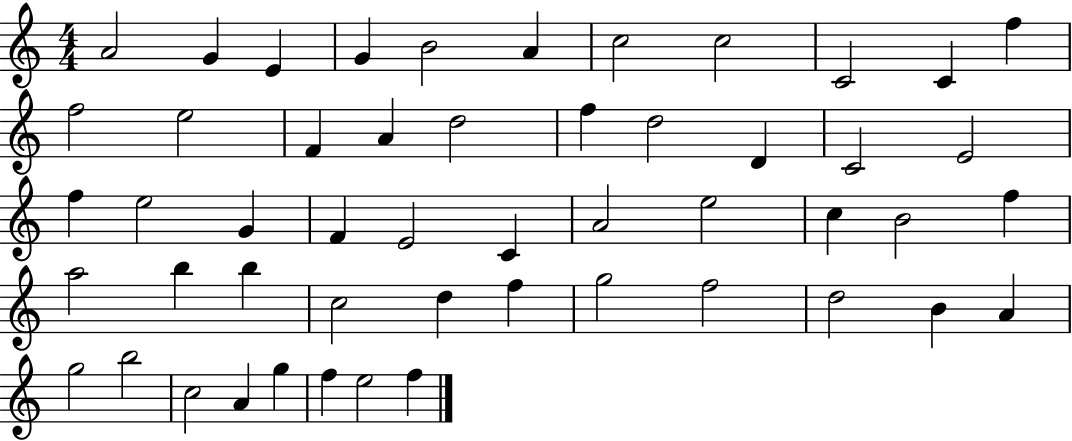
A4/h G4/q E4/q G4/q B4/h A4/q C5/h C5/h C4/h C4/q F5/q F5/h E5/h F4/q A4/q D5/h F5/q D5/h D4/q C4/h E4/h F5/q E5/h G4/q F4/q E4/h C4/q A4/h E5/h C5/q B4/h F5/q A5/h B5/q B5/q C5/h D5/q F5/q G5/h F5/h D5/h B4/q A4/q G5/h B5/h C5/h A4/q G5/q F5/q E5/h F5/q